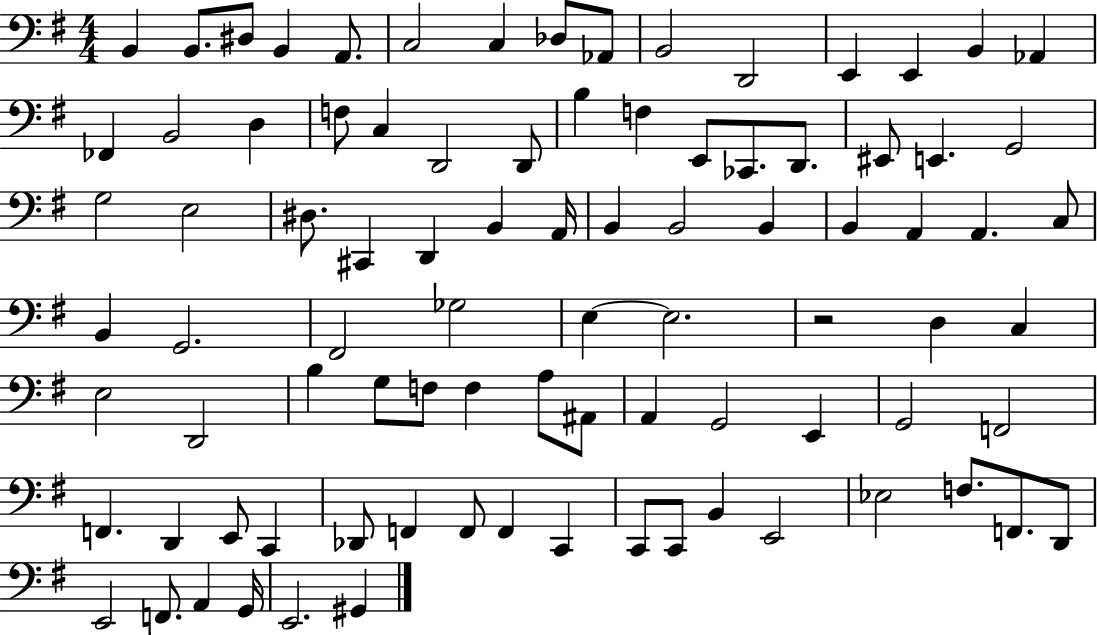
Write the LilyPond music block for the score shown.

{
  \clef bass
  \numericTimeSignature
  \time 4/4
  \key g \major
  b,4 b,8. dis8 b,4 a,8. | c2 c4 des8 aes,8 | b,2 d,2 | e,4 e,4 b,4 aes,4 | \break fes,4 b,2 d4 | f8 c4 d,2 d,8 | b4 f4 e,8 ces,8. d,8. | eis,8 e,4. g,2 | \break g2 e2 | dis8. cis,4 d,4 b,4 a,16 | b,4 b,2 b,4 | b,4 a,4 a,4. c8 | \break b,4 g,2. | fis,2 ges2 | e4~ e2. | r2 d4 c4 | \break e2 d,2 | b4 g8 f8 f4 a8 ais,8 | a,4 g,2 e,4 | g,2 f,2 | \break f,4. d,4 e,8 c,4 | des,8 f,4 f,8 f,4 c,4 | c,8 c,8 b,4 e,2 | ees2 f8. f,8. d,8 | \break e,2 f,8. a,4 g,16 | e,2. gis,4 | \bar "|."
}